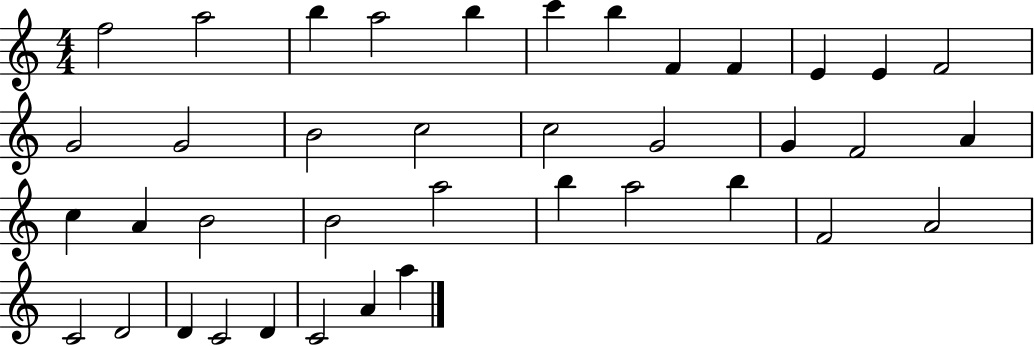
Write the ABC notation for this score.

X:1
T:
M:4/4
L:1/8
K:C
f4 a4 | b2 a4 b2 | c'2 b2 F2 F2 | E2 E2 F4 |
G4 G4 | B4 c4 | c4 G4 | G2 F4 A2 |
c2 A2 B4 | B4 a4 | b2 a4 b2 | F4 A4 |
C4 D4 | D2 C4 D2 | C4 A2 a2 |]